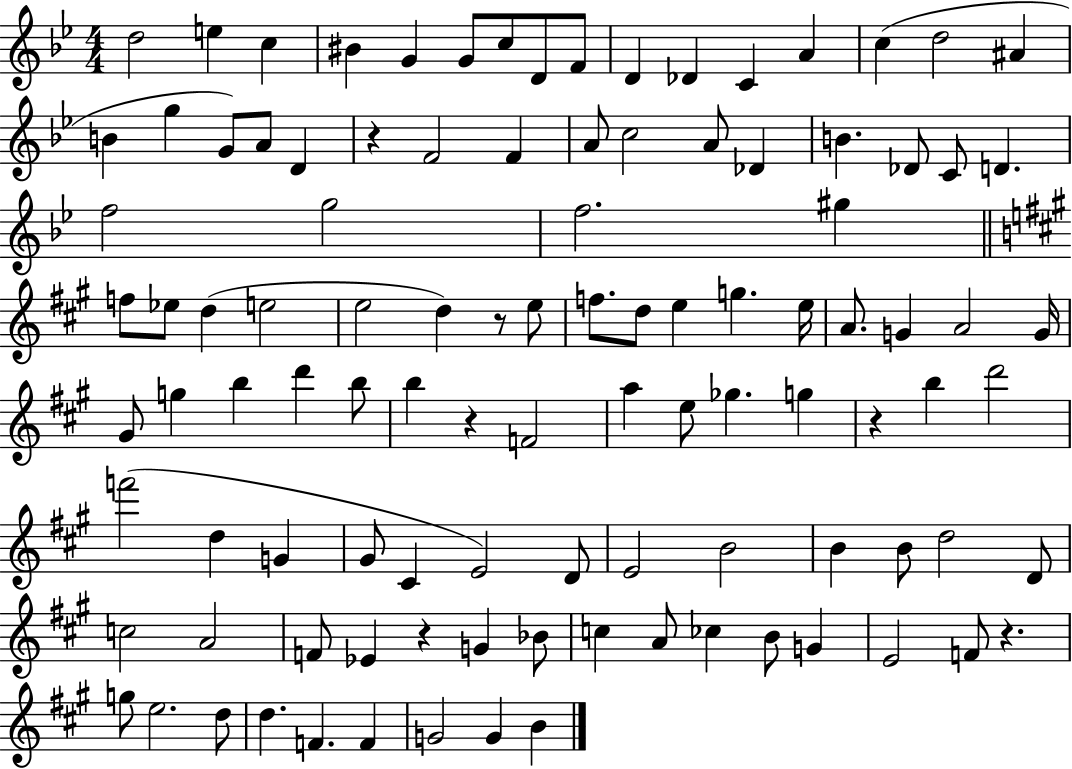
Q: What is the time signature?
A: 4/4